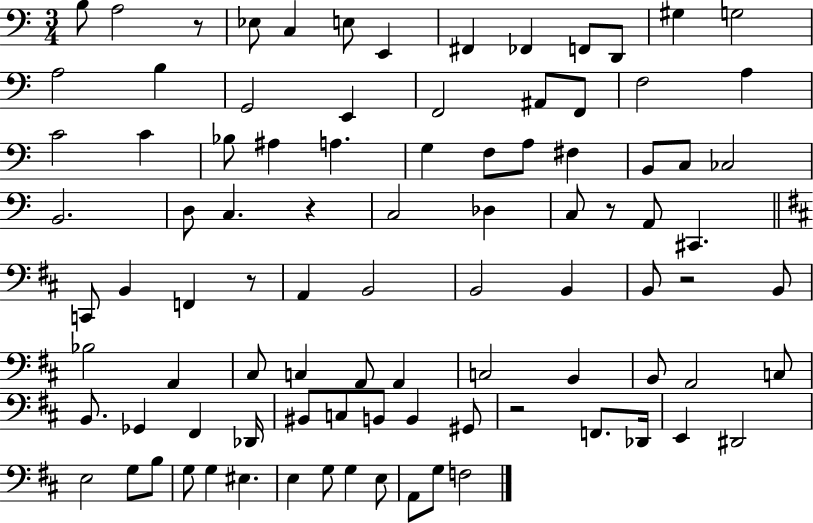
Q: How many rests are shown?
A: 6